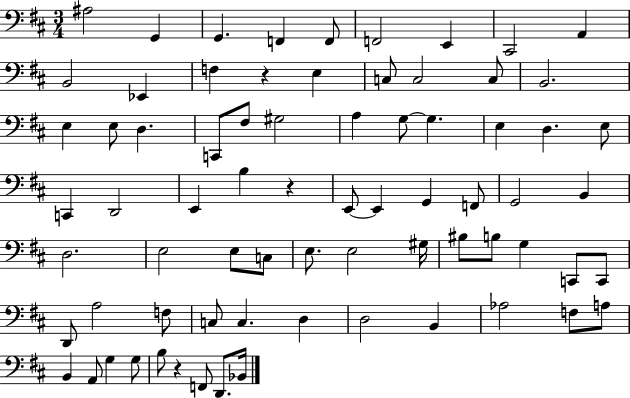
{
  \clef bass
  \numericTimeSignature
  \time 3/4
  \key d \major
  ais2 g,4 | g,4. f,4 f,8 | f,2 e,4 | cis,2 a,4 | \break b,2 ees,4 | f4 r4 e4 | c8 c2 c8 | b,2. | \break e4 e8 d4. | c,8 fis8 gis2 | a4 g8~ g4. | e4 d4. e8 | \break c,4 d,2 | e,4 b4 r4 | e,8~ e,4 g,4 f,8 | g,2 b,4 | \break d2. | e2 e8 c8 | e8. e2 gis16 | bis8 b8 g4 c,8 c,8 | \break d,8 a2 f8 | c8 c4. d4 | d2 b,4 | aes2 f8 a8 | \break b,4 a,8 g4 g8 | b8 r4 f,8 d,8. bes,16 | \bar "|."
}